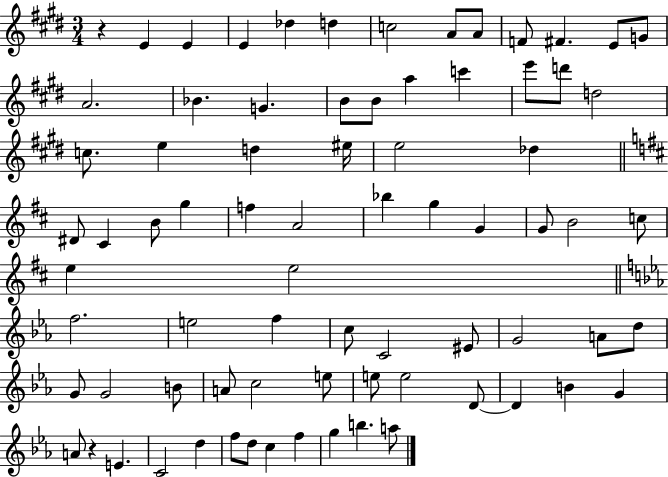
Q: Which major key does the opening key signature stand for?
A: E major